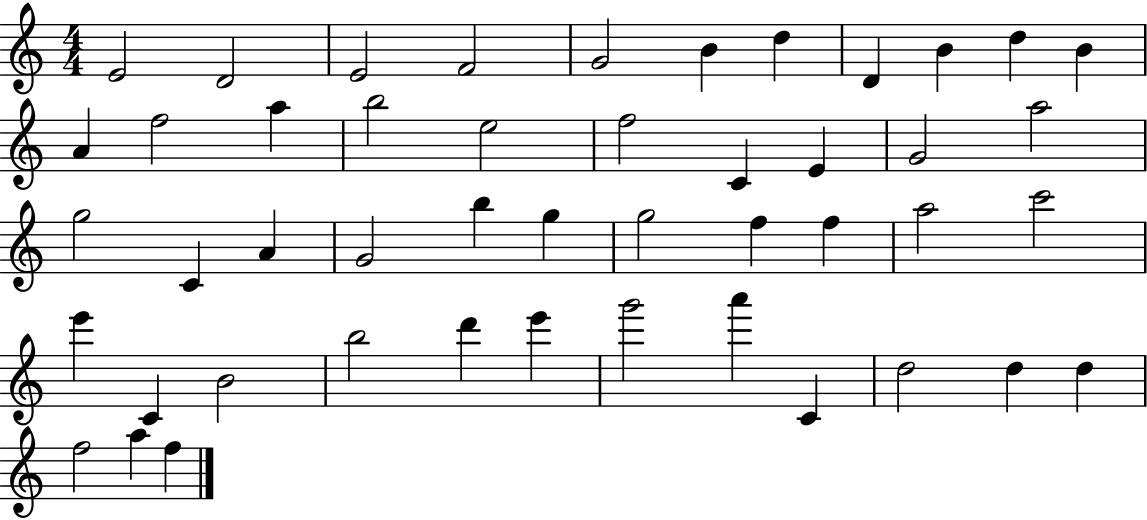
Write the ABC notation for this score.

X:1
T:
M:4/4
L:1/8
K:C
E4 D4 | E4 F4 | G4 B2 d2 | D2 B2 d2 B2 |
A2 f4 a2 | b4 e4 | f4 C2 E2 | G4 a4 |
g4 C2 A2 | G4 b2 g2 | g4 f2 f2 | a4 c'4 |
e'2 C2 B4 | b4 d'2 e'2 | g'4 a'2 C2 | d4 d2 d2 |
f4 a2 f2 |]